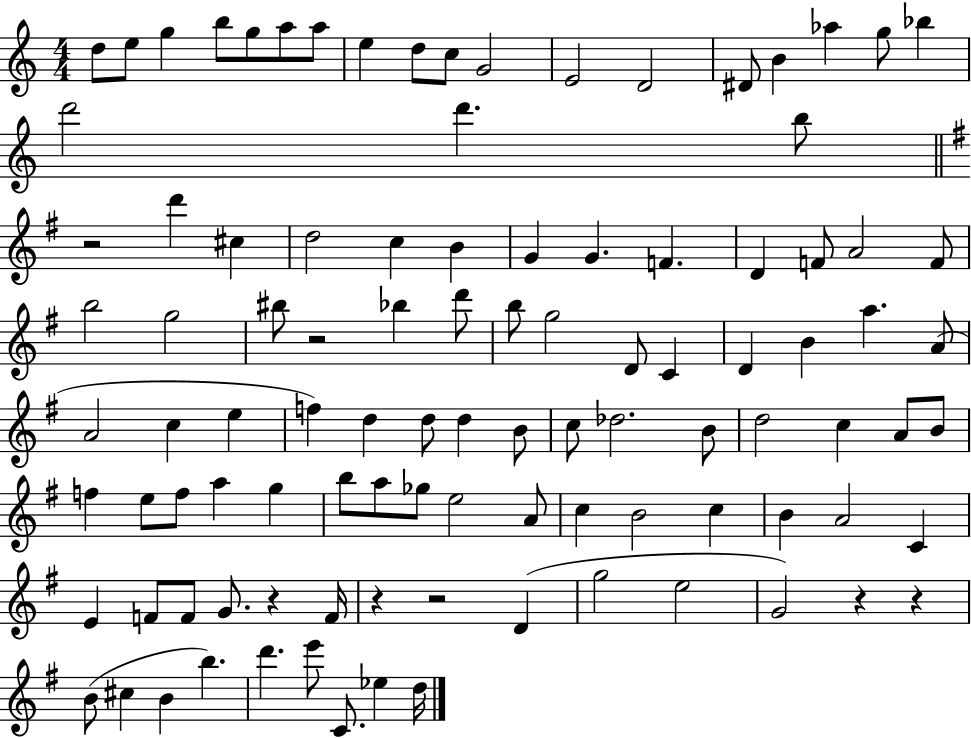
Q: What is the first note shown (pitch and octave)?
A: D5